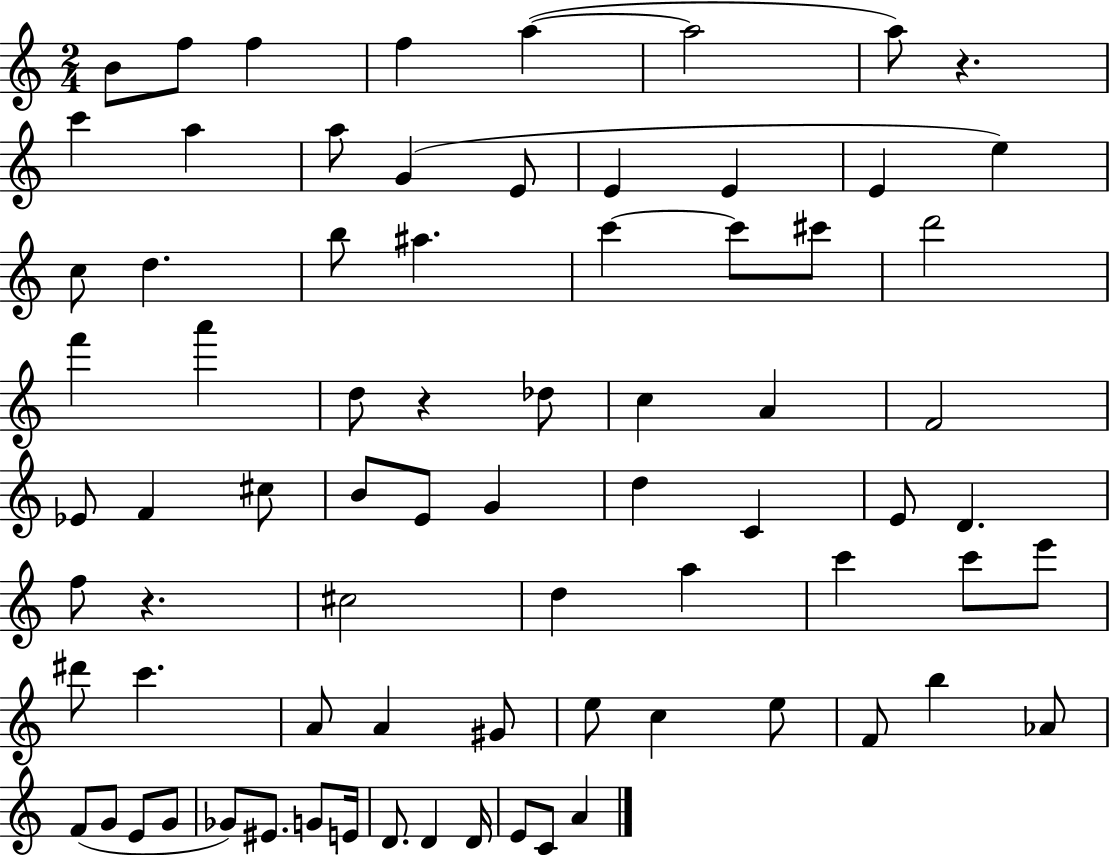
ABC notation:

X:1
T:
M:2/4
L:1/8
K:C
B f f2 | f2 (a2- | a4 | a) z3 |
c'2 a2 | a (G2 E | E2 E2 | E2 e2) |
c d3 | b ^a3 | c'2- c' ^c' | d'4 |
f'2 a'2 | d z2 _d | c2 A2 | F4 |
_E F2 ^c | B E G2 | d2 C2 | E D3 |
f z3 | ^c4 | d2 a2 | c'2 c' e' |
^d' c'3 | A A2 ^G | e c2 e | F b2 _A |
(F G E G | _G) ^E3/2 =G =E/2 | D3/2 D2 D/2 | E C A2 |]